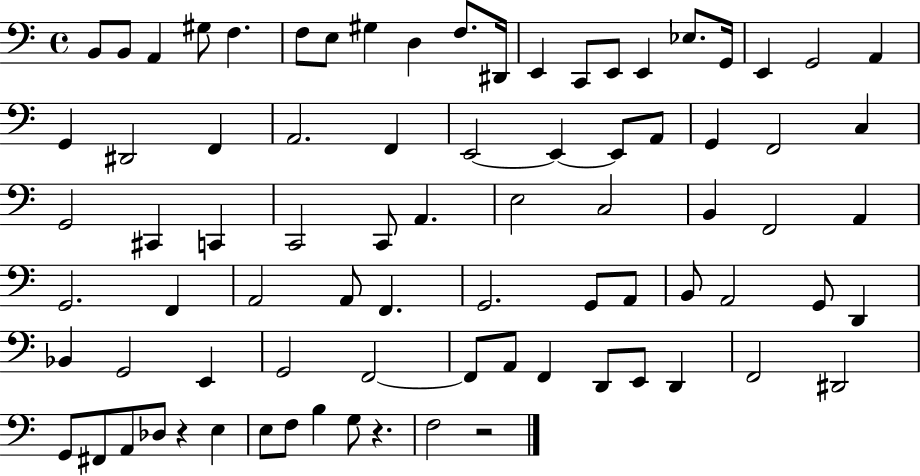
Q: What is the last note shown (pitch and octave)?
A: F3